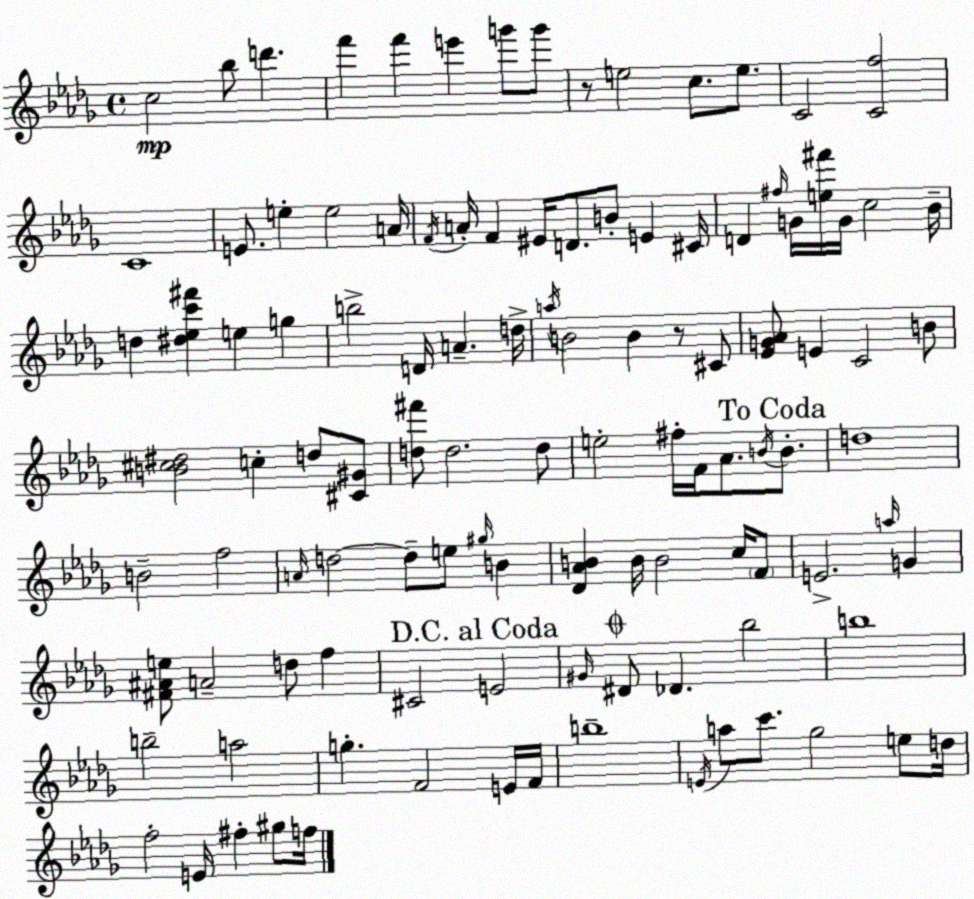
X:1
T:
M:C
L:1/8
K:Bbm
!mp!c4 b =d'3 | f'2 f'2 =e'2 =g' =g' | z =e4 c3/2 =e3/2 | C4 [Cf]4 |
C8 | =E3/2 .=e2 =e4 =A/2 | {/F/2} .=A/2 F2 ^E/2 =D3/2 .=B =E2 ^C/2 | =D2 {^f/2} =G/2 [=e^f']/2 =G/2 c4 !tenuto!B/2 |
=d2 [^dec'^f']2 =e2 =g2 | !accent!=b4 =D/2 !tenuto!=A3 !accent!=d/2 | {/=a/2} =B4 =B2 z ^C | [E=GA] =E2 C4 =B |
[=B^c^d]4 .=c2 =d [^C^G] | [=d^f'] =d6 =d | .=e4 .^f/2 =F/2 A3/2 {/=B/2} .=B3/2 "^To Coda"| =d8 |
!tenuto!=B4 f4 | {=A/2} =d4- !tenuto!=d =e {^g/2} =B2 | [DA=B]2 =B/2 =B4 c/2 F | !accent!=E6 {=a/2} =G2 |
[^F^A=e] !tenuto!=A4 =d =f2 | ^C4 =E4 "^D.C. al Coda"| {^G/2} !coda!^D _D3 b4 | =b8 |
!tenuto!=b4 =a4 | .=g3 F4 =E/2 F/2 | !tenuto!=b8 | {/=E/2} =a c'3/2 g4 =e =d/2 |
.f4 =E/2 .^f2 ^g =f/2 |]